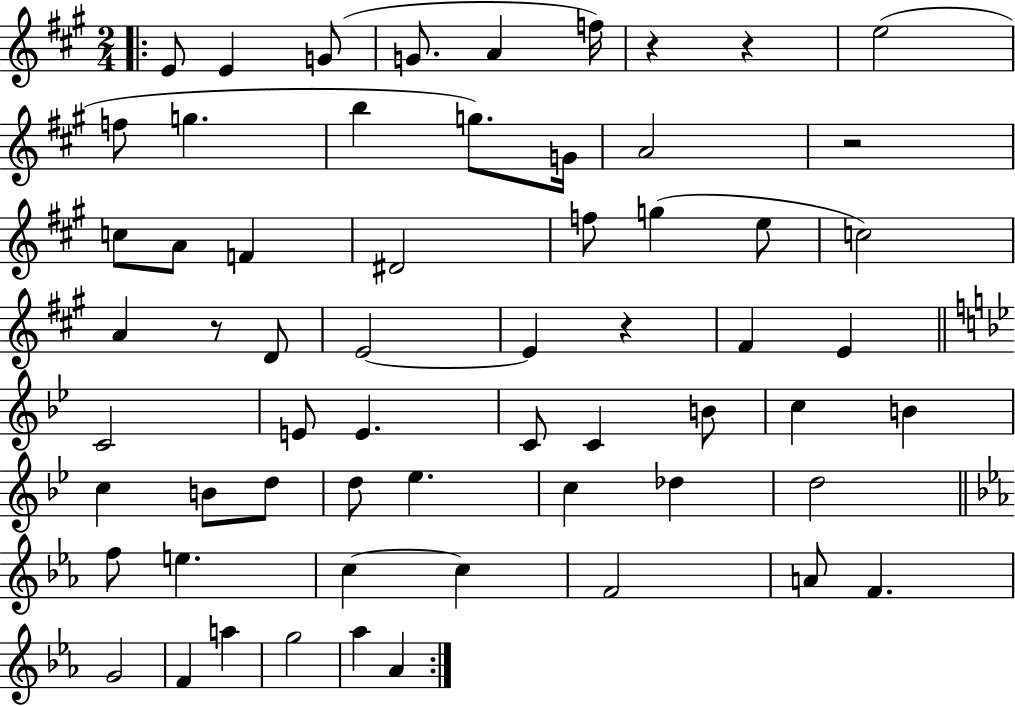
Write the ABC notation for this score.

X:1
T:
M:2/4
L:1/8
K:A
|: E E2 (=G | =G3/2 A2 =f/2) | z2 z2 | (e4 |
=f =g3 | b2 =g3/2) =G/2 | A4 | z4 |
=c A =F2 | ^D4 | =f (=g2 e | =c4) |
A2 z D | E4- | E2 z2 | F2 E2 ||
K:Bb
C4 | =E =E3 | C C2 =B | c2 =B2 |
c2 =B d | d e3 | c2 _d2 | d4 ||
K:Eb
f =e3 | c2- c2 | F4 | =A F3 |
G4 | F2 =a2 | g4 | a2 A2 :|